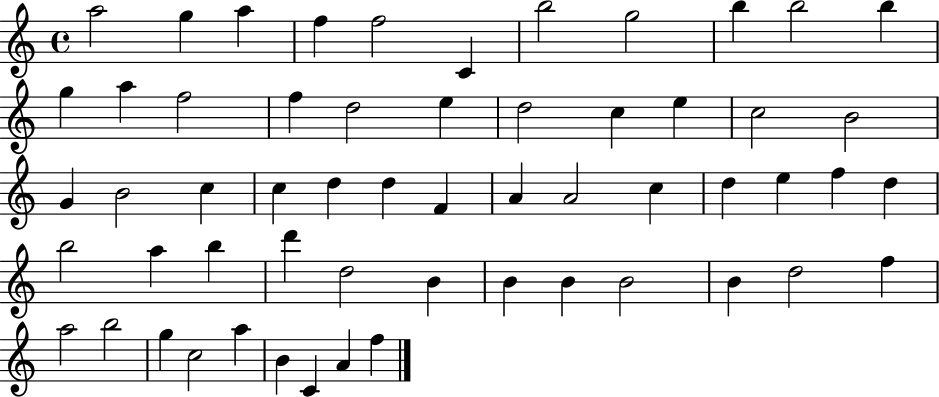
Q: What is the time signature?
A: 4/4